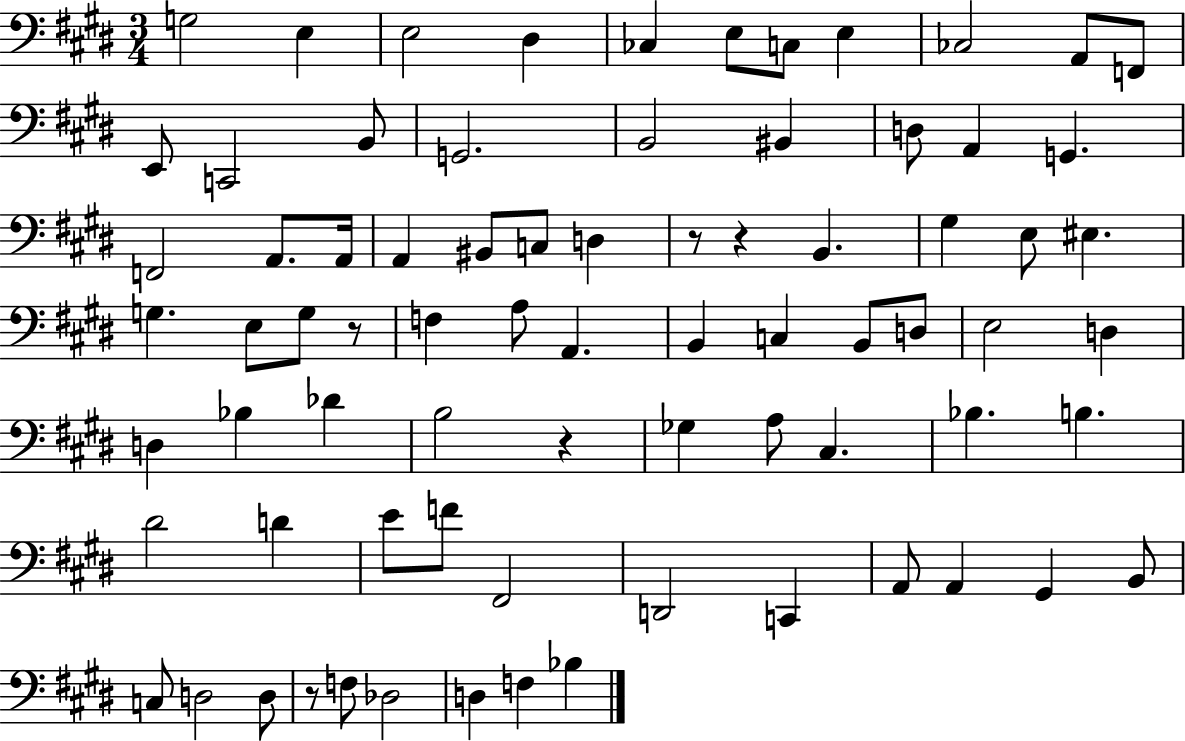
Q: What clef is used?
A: bass